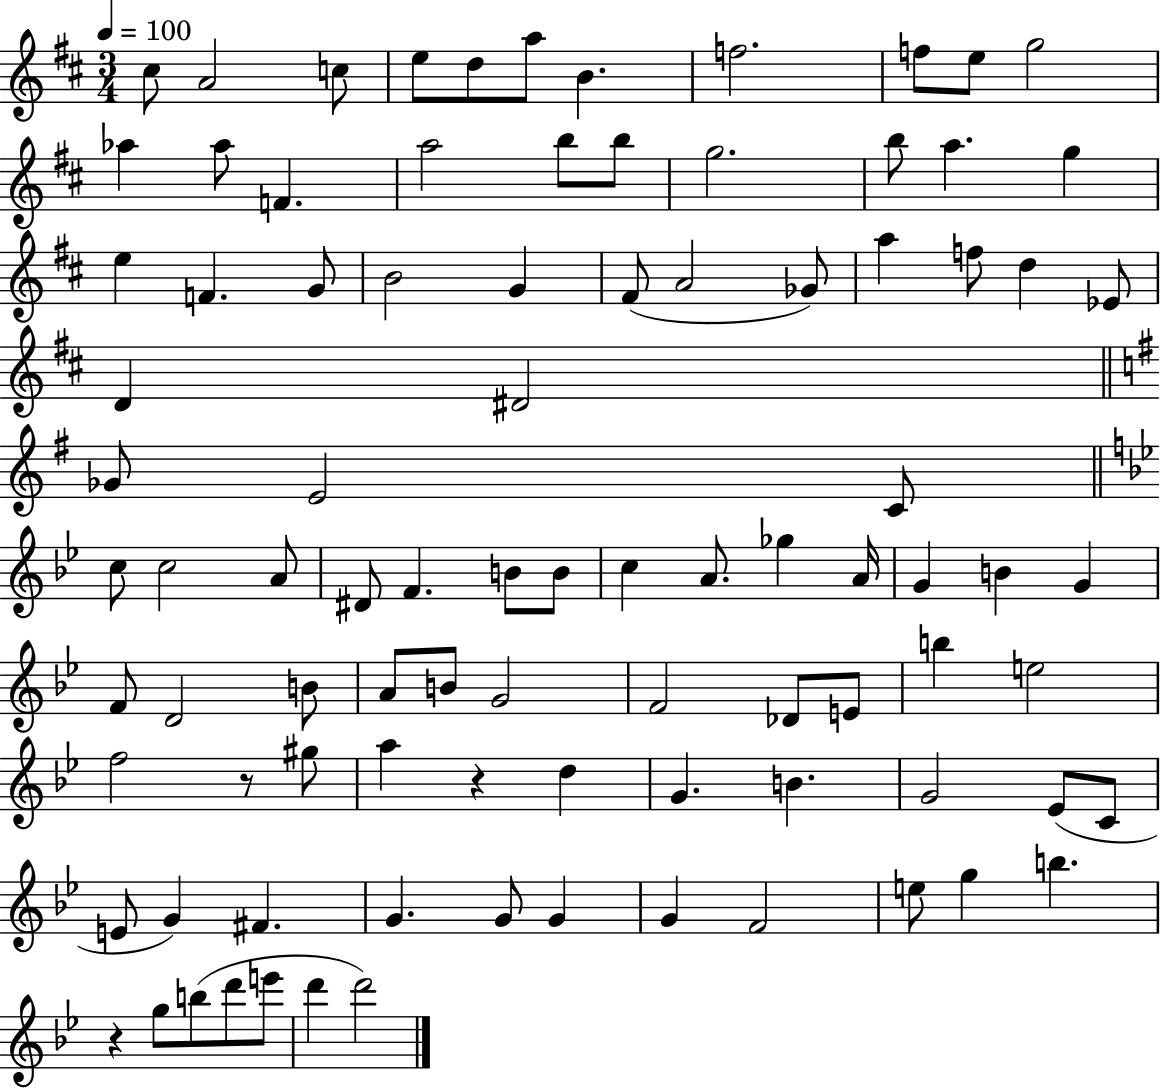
C#5/e A4/h C5/e E5/e D5/e A5/e B4/q. F5/h. F5/e E5/e G5/h Ab5/q Ab5/e F4/q. A5/h B5/e B5/e G5/h. B5/e A5/q. G5/q E5/q F4/q. G4/e B4/h G4/q F#4/e A4/h Gb4/e A5/q F5/e D5/q Eb4/e D4/q D#4/h Gb4/e E4/h C4/e C5/e C5/h A4/e D#4/e F4/q. B4/e B4/e C5/q A4/e. Gb5/q A4/s G4/q B4/q G4/q F4/e D4/h B4/e A4/e B4/e G4/h F4/h Db4/e E4/e B5/q E5/h F5/h R/e G#5/e A5/q R/q D5/q G4/q. B4/q. G4/h Eb4/e C4/e E4/e G4/q F#4/q. G4/q. G4/e G4/q G4/q F4/h E5/e G5/q B5/q. R/q G5/e B5/e D6/e E6/e D6/q D6/h